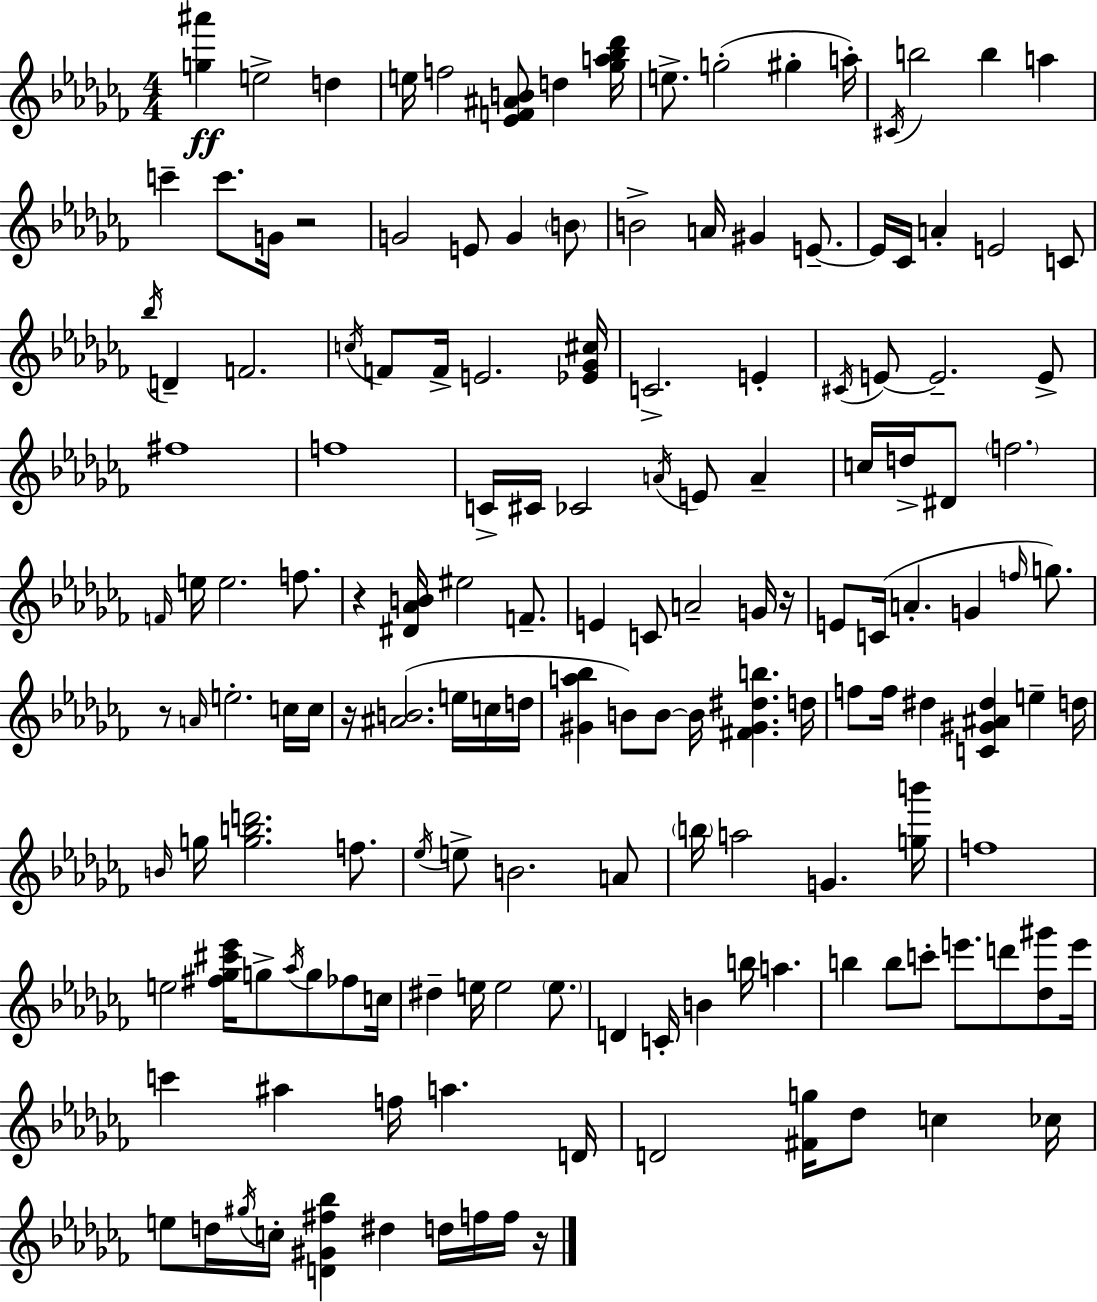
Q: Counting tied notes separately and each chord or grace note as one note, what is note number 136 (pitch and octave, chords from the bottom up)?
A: D4